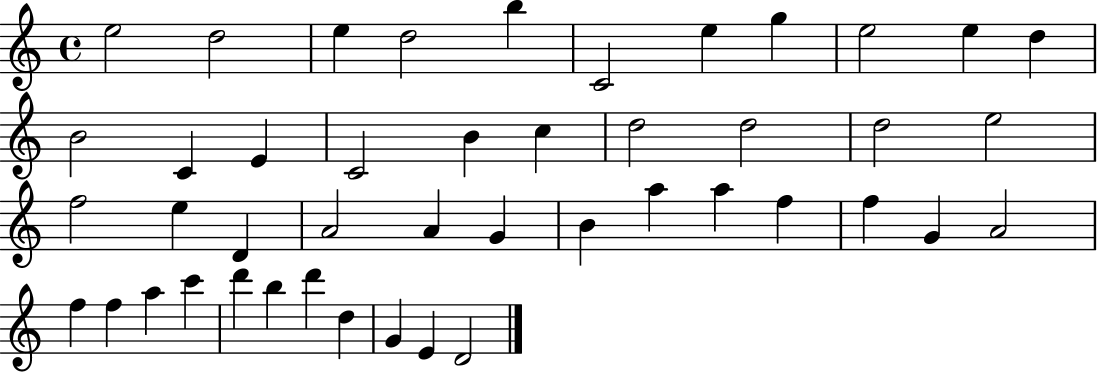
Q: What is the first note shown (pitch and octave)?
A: E5